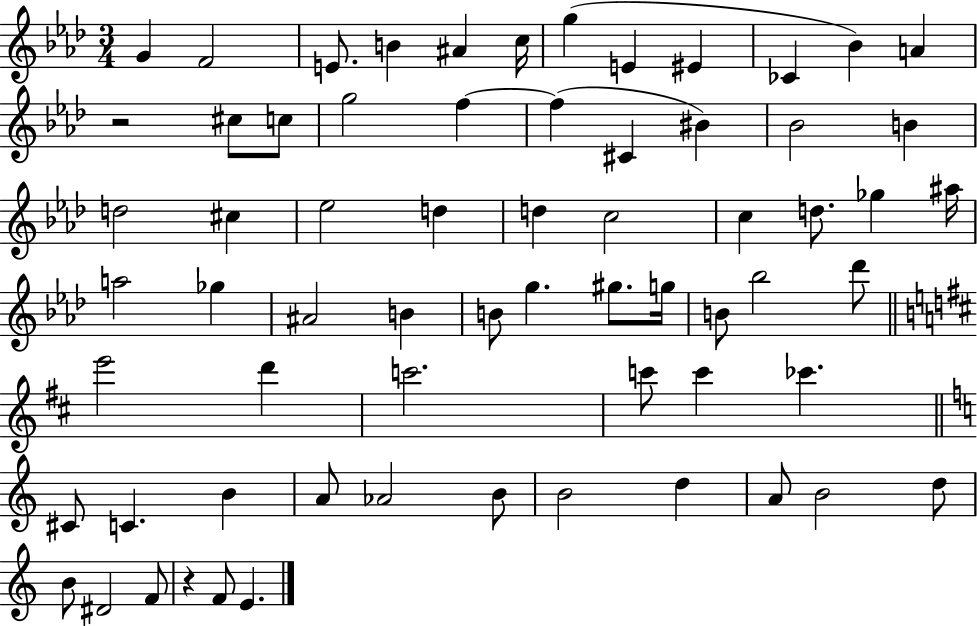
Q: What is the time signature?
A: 3/4